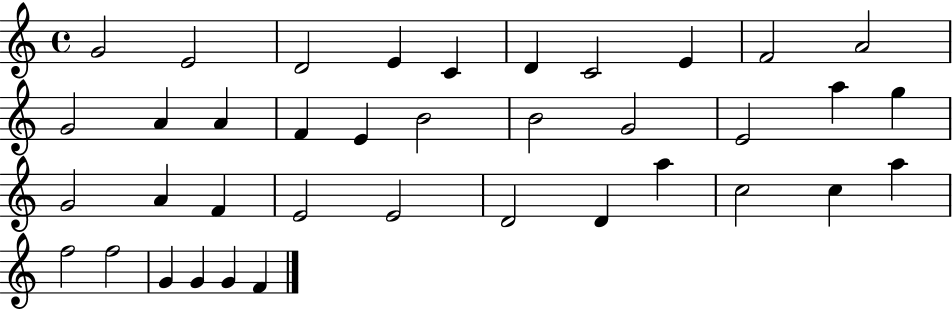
G4/h E4/h D4/h E4/q C4/q D4/q C4/h E4/q F4/h A4/h G4/h A4/q A4/q F4/q E4/q B4/h B4/h G4/h E4/h A5/q G5/q G4/h A4/q F4/q E4/h E4/h D4/h D4/q A5/q C5/h C5/q A5/q F5/h F5/h G4/q G4/q G4/q F4/q